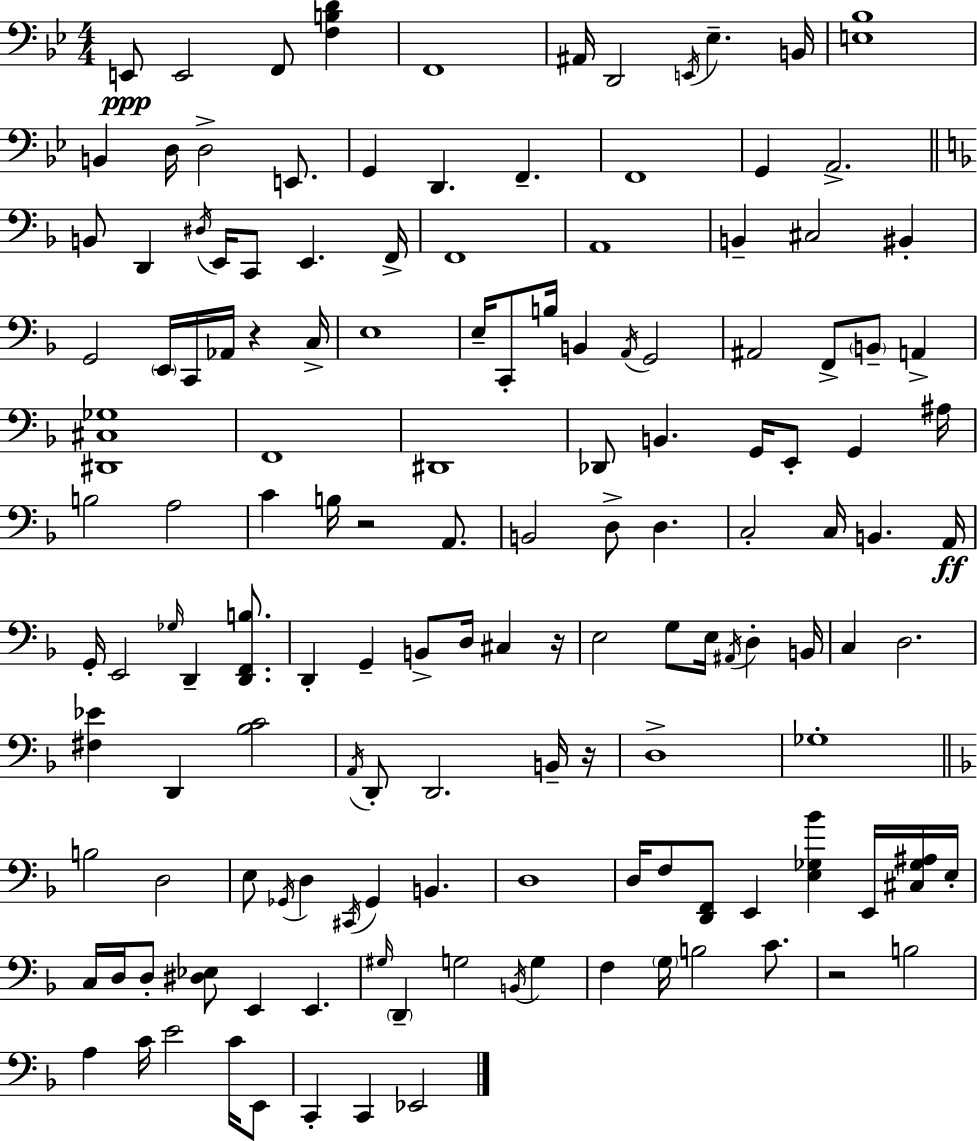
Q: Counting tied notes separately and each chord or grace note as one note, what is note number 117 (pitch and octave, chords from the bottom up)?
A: D3